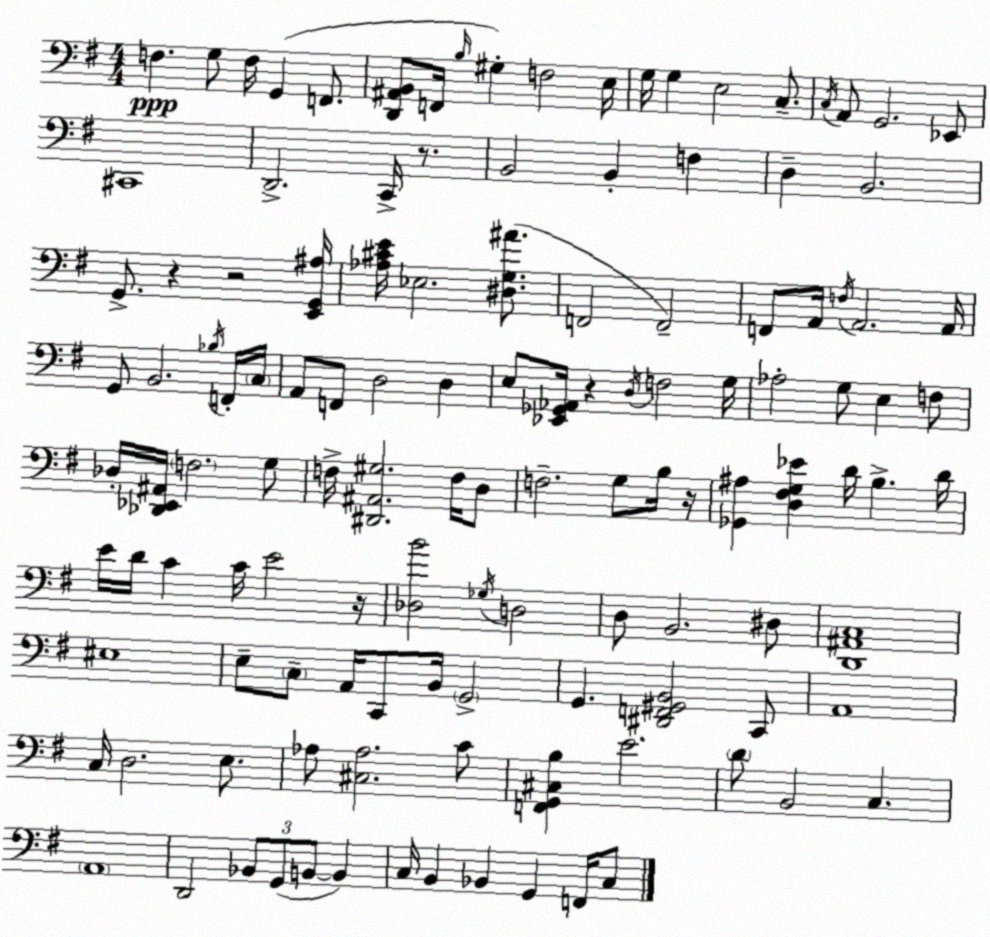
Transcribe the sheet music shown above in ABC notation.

X:1
T:
M:4/4
L:1/8
K:Em clef=bass
!ppp!=F,3 G, =F,/2 (G,,2 =F,,3/2 | [D,,^A,,B,,] =F,,/2 {B,/2} .^G,2) =F,4 E,/2 | G,/2 G,2 E,4 !tenuto!C,3/2 | {/C,/2} A,, G,,6 _E,, |
^C,,8 | !accent!D,,6 !accent!C,,/2 z3/2 | B,,4 .B,,2 =F,2 | !tenuto!D,2 B,,6 |
!accent!G,,3/2 z2 z4 [E,,G,,^A,]/2 | [_A,^CE]/2 _E,6 ([^D,G,^A]3/2 | =F,,4 !tenuto!=F,,4) | =F,, A,,/2 {/=F,/2} A,,6 A,,/2 |
G,, B,,6 {/_B,/2} .=F,,/2 C,/2 | A,, =F,, D,4 D,2 | E, [_E,,_G,,_A,,]/2 z2 {/D,/2} =F,4 =G,/2 | ._A,4 G, E,2 =F, |
._D,/2 [_D,,_E,,^A,,]/2 =F,6 G, | !accent!=F,/2 [^D,,^A,,^G,]6 =F,/2 =D, | !tenuto!=F,6 G, B,/2 z/2 | [_G,,^A,]2 [D,F,=G,_E]2 D/2 !accent!B,3 D/2 |
E/2 D/2 C2 C/2 E4 z/2 | [_D,B]4 {/_G,/2} =D,4 | D, B,,6 ^D, | [D,,^A,,C,]8 |
^E,8 | !tenuto!E, !tenuto!C, A,,/2 C,, B,,/2 !accent!G,,4 | G,,3 [^D,,=F,,^G,,B,,]4 C,, | A,,8 |
C,/2 D,6 E,3/2 | _A, [^C,_A,]6 =C | [=F,,G,,^C,B,]2 E6 | D B,,4 C,3 |
A,,8 | D,,4 (3_B,, (G,, =B,,- =B,,2) | C,/2 B,,2 _B,,2 G,,2 =F,,/2 C, |]